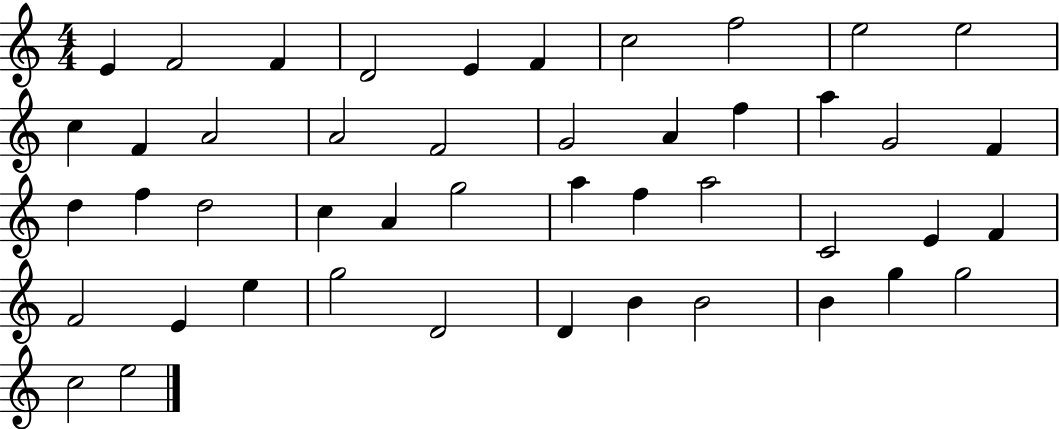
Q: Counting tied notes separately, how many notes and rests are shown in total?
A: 46